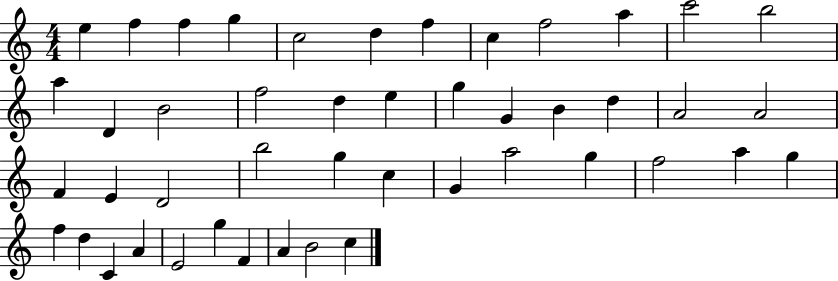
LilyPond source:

{
  \clef treble
  \numericTimeSignature
  \time 4/4
  \key c \major
  e''4 f''4 f''4 g''4 | c''2 d''4 f''4 | c''4 f''2 a''4 | c'''2 b''2 | \break a''4 d'4 b'2 | f''2 d''4 e''4 | g''4 g'4 b'4 d''4 | a'2 a'2 | \break f'4 e'4 d'2 | b''2 g''4 c''4 | g'4 a''2 g''4 | f''2 a''4 g''4 | \break f''4 d''4 c'4 a'4 | e'2 g''4 f'4 | a'4 b'2 c''4 | \bar "|."
}